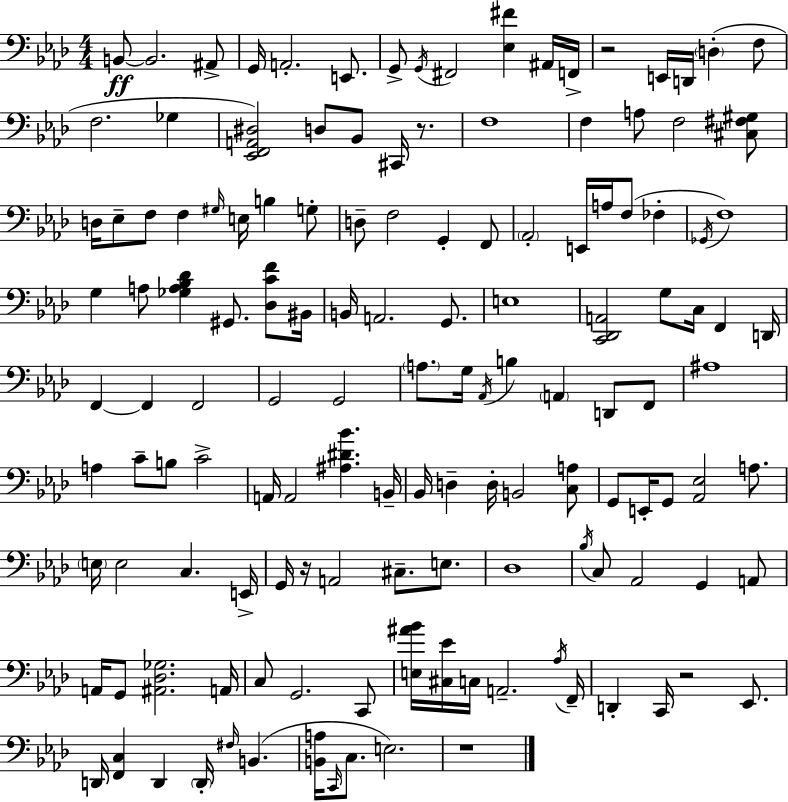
{
  \clef bass
  \numericTimeSignature
  \time 4/4
  \key f \minor
  b,8~\ff b,2. ais,8-> | g,16 a,2.-. e,8. | g,8-> \acciaccatura { g,16 } fis,2 <ees fis'>4 ais,16 f,16-> | r2 e,16 d,16 \parenthesize d4-.( f8 | \break f2. ges4 | <ees, f, a, dis>2) d8 bes,8 cis,16 r8. | f1 | f4 a8 f2 <cis fis gis>8 | \break d16 ees8-- f8 f4 \grace { gis16 } e16 b4 g8-. | d8-- f2 g,4-. f,8 | \parenthesize aes,2-. e,16 a16 f8( fes4-. | \acciaccatura { ges,16 } f1) | \break g4 a8 <ges a bes des'>4 gis,8. <des c' f'>8 bis,16 | b,16 a,2. g,8. | e1 | <c, des, a,>2 g8 c16 f,4 d,16 | \break f,4~ f,4 f,2 | g,2 g,2 | \parenthesize a8. g16 \acciaccatura { aes,16 } b4 \parenthesize a,4 d,8 f,8 | ais1 | \break a4 c'8-- b8 c'2-> | a,16 a,2 <ais dis' bes'>4. b,16-- | bes,16 d4-- d16-. b,2 <c a>8 | g,8 e,16-. g,8 <aes, ees>2 a8. | \break \parenthesize e16 e2 c4. e,16-> | g,16 r16 a,2 cis8.-- e8. | des1 | \acciaccatura { bes16 } c8 aes,2 g,4 a,8 | \break a,16 g,8 <ais, des ges>2. a,16 | c8 g,2. c,8 | <e ais' bes'>16 <cis ees'>16 c16 a,2.-- \acciaccatura { aes16 } f,16-- | d,4-. c,16 r2 ees,8. | \break d,16 <f, c>4 d,4 \parenthesize d,16-. \grace { fis16 }( b,4. | <b, a>16 \grace { c,16 } c8. e2.) | r1 | \bar "|."
}